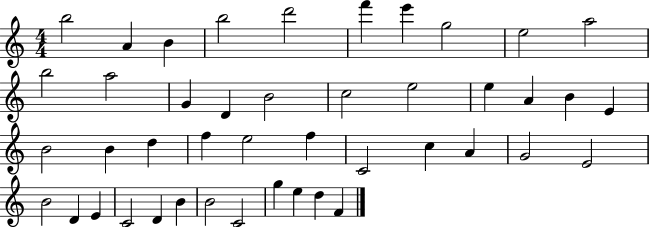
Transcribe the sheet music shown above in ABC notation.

X:1
T:
M:4/4
L:1/8
K:C
b4 A2 B2 | b4 d'4 | f'2 e'2 g4 | e4 a4 |
b4 a4 | G2 D2 B4 | c4 e4 | e2 A2 B2 E2 |
B4 B2 d2 | f2 e4 f2 | C4 c2 A2 | G4 E4 |
B4 D2 E2 | C4 D2 B2 | B4 C4 | g2 e2 d2 F2 |]